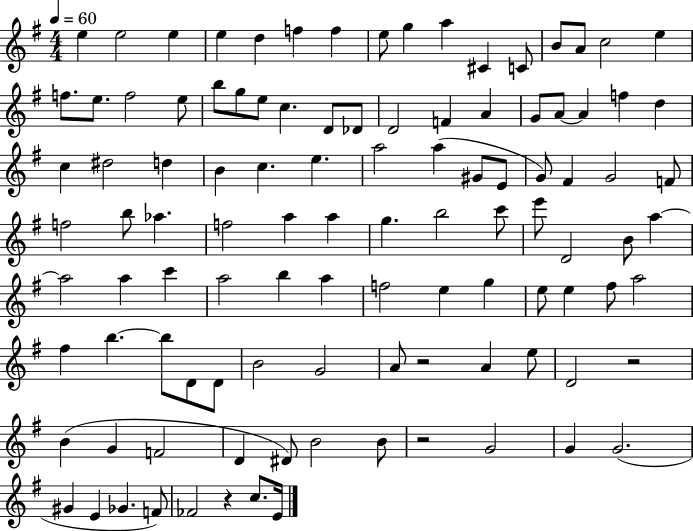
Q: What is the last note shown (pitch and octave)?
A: E4